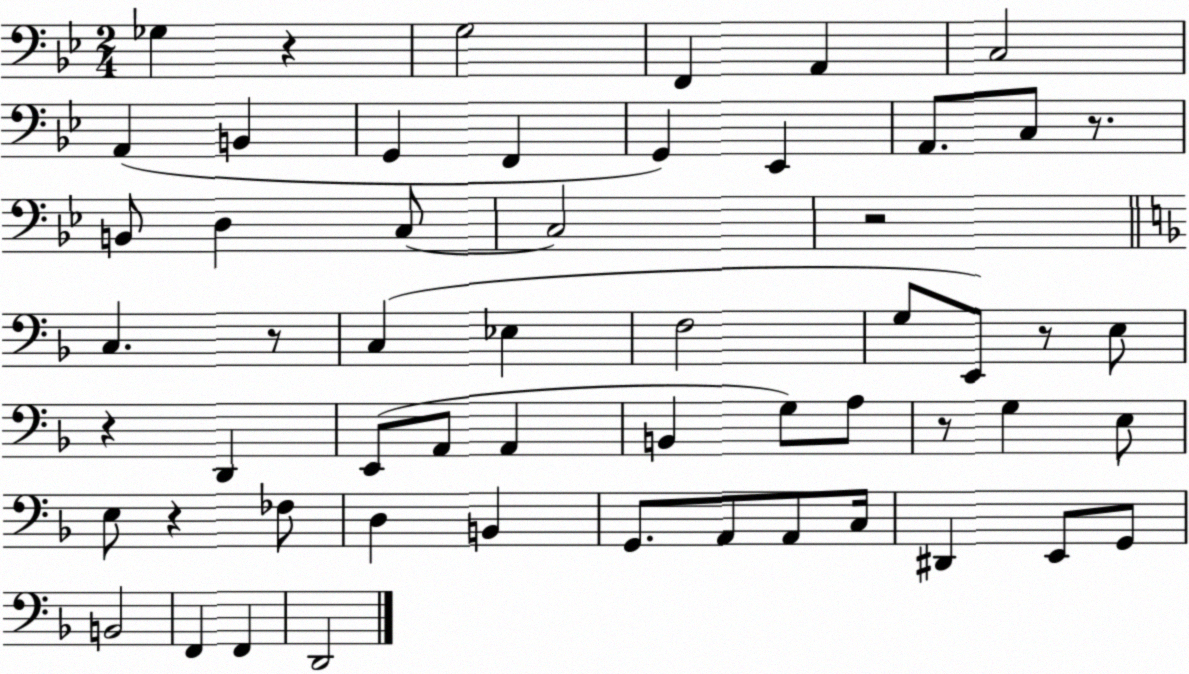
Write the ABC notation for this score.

X:1
T:
M:2/4
L:1/8
K:Bb clef=bass
_G,2 z2 | G,4 | F,,2 A,,2 | C,4 |
(A,,2 =B,,2 | G,,2 F,,2 | G,,2) E,,2 | A,,3/2 C, z3/2 |
=B,, D,2 C,- | C,4 | z4 ||
K:F clef=bass
C,3 z | (C,2 _E,2 | F,4 | G, E,,) z E, |
z2 D,,2 | (E,, A,, A,,2 | =B,,2 G,) A, | z G,2 E, |
E, z2 _F, | D,2 =B,,2 | G,,3/2 A,, A,, C,/2 | ^D,,2 E,, G,, |
=B,,4 | F,,2 F,,2 | D,,4 |]